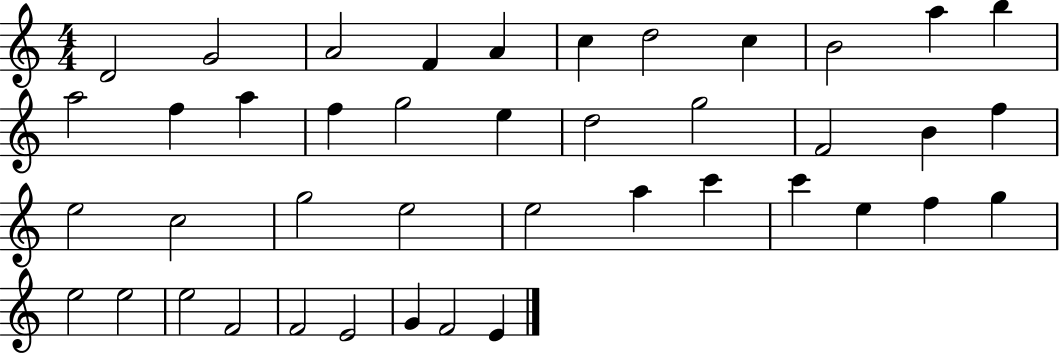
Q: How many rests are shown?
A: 0